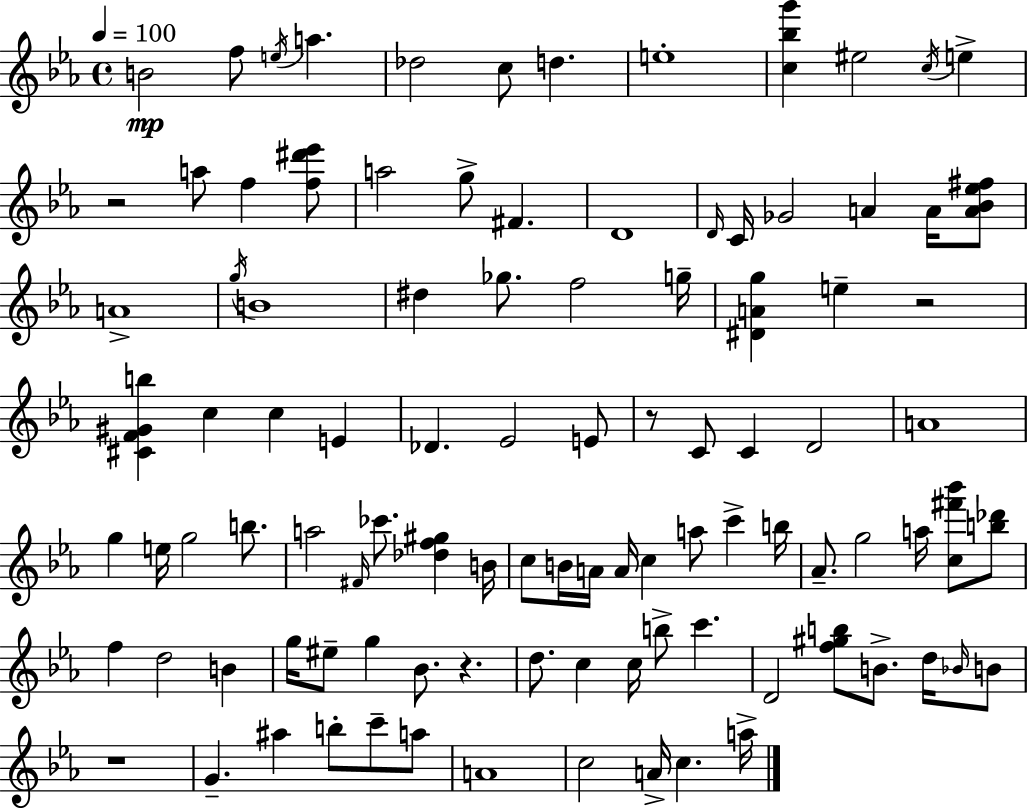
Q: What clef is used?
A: treble